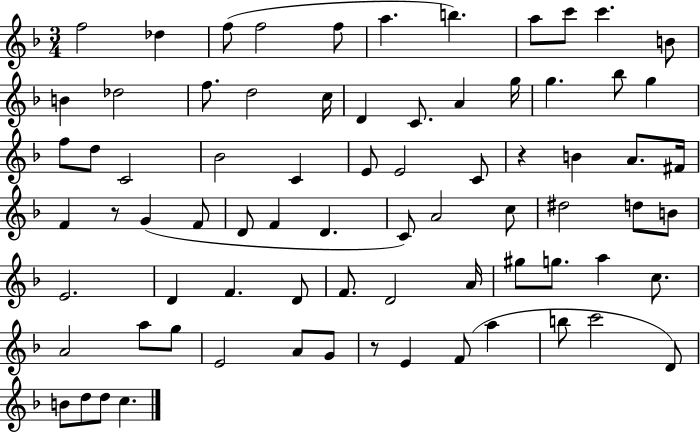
X:1
T:
M:3/4
L:1/8
K:F
f4 _d2 | (f f4 f | a3 =b3) | a c' c'3 =B |
=B2 _d4 | f3/2 d4 c/2 | D2 C3/2 A2 g/2 | g3 b g2 |
f d C4 | B4 C2 | E E4 C | z2 =B2 A3/2 ^F/2 |
F2 z (G2 F | D F2 D3 | C) A4 c | ^d4 =d =B |
E6 | D2 F3 D | F3/2 D4 A/2 | ^g =g3/2 a2 c3/2 |
A4 a g | E4 A G | z E2 (F a2 | =b c'4 D) |
=B d d c3 |]